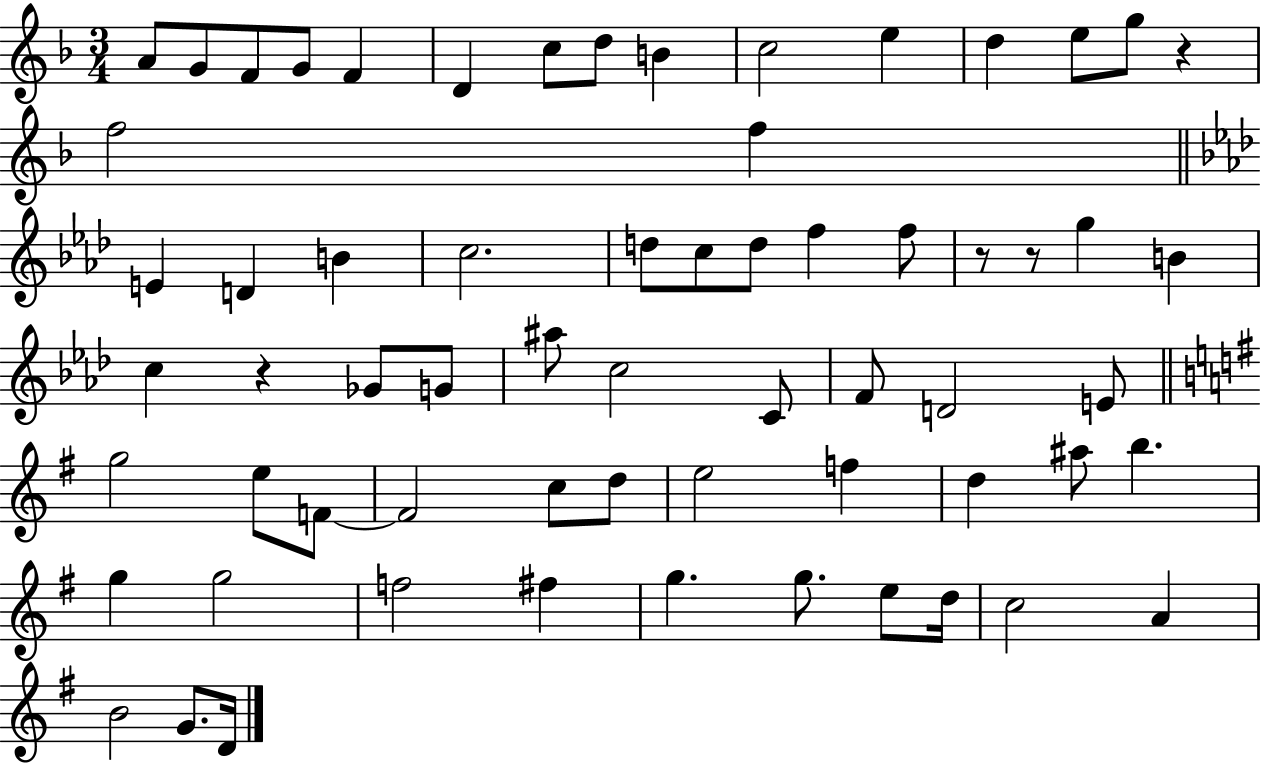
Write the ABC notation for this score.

X:1
T:
M:3/4
L:1/8
K:F
A G F G F2 | D2 c d =B2 | c4 e2 | d2 e g z2 |
f4 f2 ||
K:Fm
=E2 =D2 =B2 | c6 | =d c =d f2 f | z z g2 =B2 |
c2 z2 _G =G | ^a c4 C | F =D4 =E ||
K:G
g4 e =F- | =F4 c d | e4 =f2 | d2 ^a b3 |
g2 g4 | =f4 ^f2 | g3 g3/2 e d/2 | c4 A2 |
B4 G3/2 D/2 |]